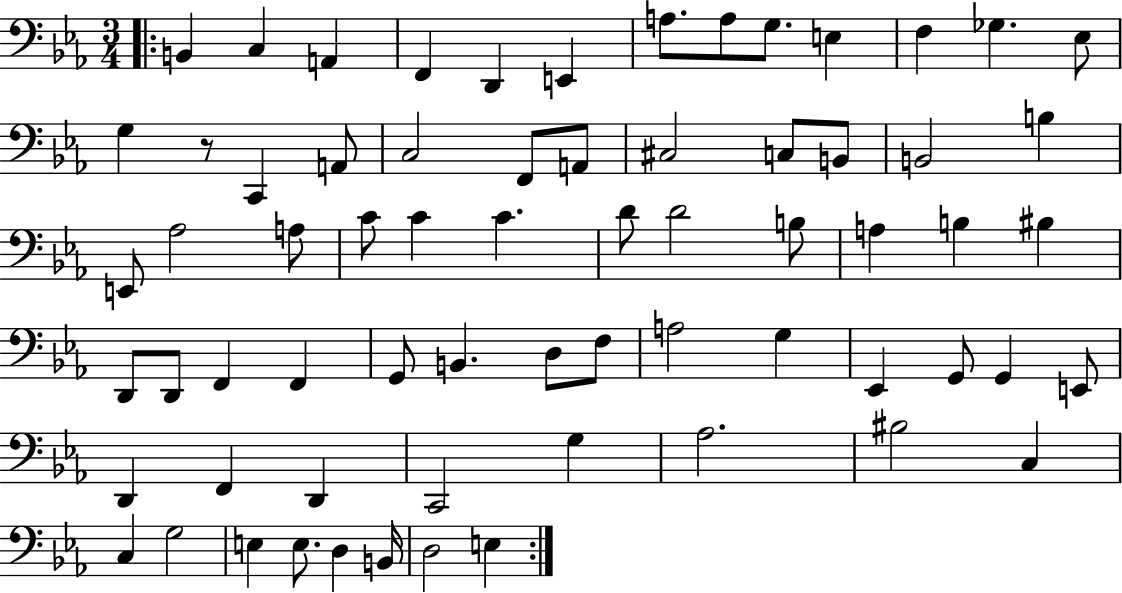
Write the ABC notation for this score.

X:1
T:
M:3/4
L:1/8
K:Eb clef=bass
|: =B,,2 C,2 =A,,2 | F,,2 D,,2 =E,,2 | =A,3/2 =A, G,3/2 =E,2 | F,2 _G,3 E, |
G,2 z C,,2 =A,, | C,4 F,, =A,, | ^C,4 =C, =B,, | =B,,4 =B,2 |
=E,, A,4 =A, | C C2 C3 | D D4 =B, | =A,2 =B,2 ^B,2 |
D,, D,, F,,2 F,,2 | G,, =B,,3 D, F, | =A,4 G,2 | E,,2 G,, G,,2 =E,, |
D,,2 F,,2 D,,2 | C,,4 G,2 | A,6 | ^B,4 C,2 |
C,2 G,4 | =E,2 =E,3/2 D,2 =B,,/2 | D,4 =E,2 :|